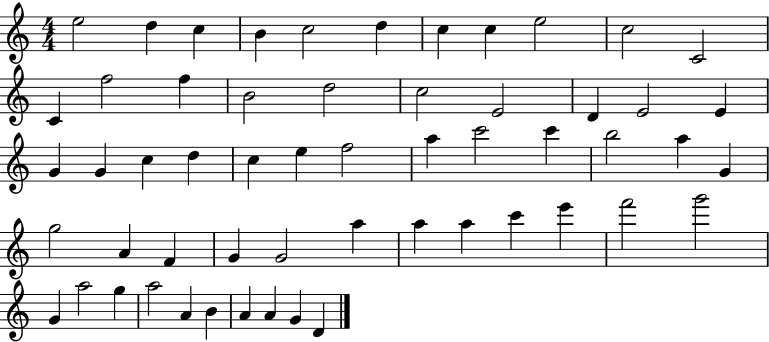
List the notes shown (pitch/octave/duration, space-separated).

E5/h D5/q C5/q B4/q C5/h D5/q C5/q C5/q E5/h C5/h C4/h C4/q F5/h F5/q B4/h D5/h C5/h E4/h D4/q E4/h E4/q G4/q G4/q C5/q D5/q C5/q E5/q F5/h A5/q C6/h C6/q B5/h A5/q G4/q G5/h A4/q F4/q G4/q G4/h A5/q A5/q A5/q C6/q E6/q F6/h G6/h G4/q A5/h G5/q A5/h A4/q B4/q A4/q A4/q G4/q D4/q